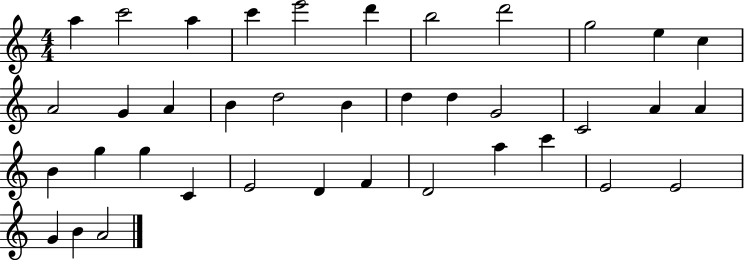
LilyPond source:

{
  \clef treble
  \numericTimeSignature
  \time 4/4
  \key c \major
  a''4 c'''2 a''4 | c'''4 e'''2 d'''4 | b''2 d'''2 | g''2 e''4 c''4 | \break a'2 g'4 a'4 | b'4 d''2 b'4 | d''4 d''4 g'2 | c'2 a'4 a'4 | \break b'4 g''4 g''4 c'4 | e'2 d'4 f'4 | d'2 a''4 c'''4 | e'2 e'2 | \break g'4 b'4 a'2 | \bar "|."
}